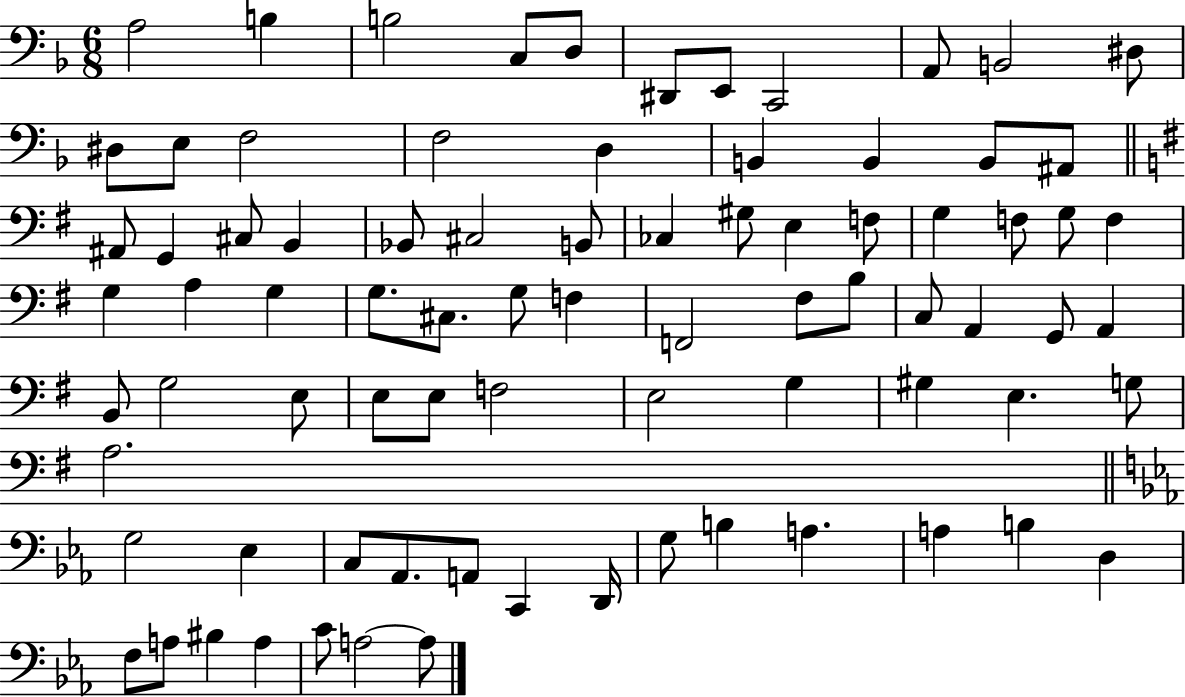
A3/h B3/q B3/h C3/e D3/e D#2/e E2/e C2/h A2/e B2/h D#3/e D#3/e E3/e F3/h F3/h D3/q B2/q B2/q B2/e A#2/e A#2/e G2/q C#3/e B2/q Bb2/e C#3/h B2/e Cb3/q G#3/e E3/q F3/e G3/q F3/e G3/e F3/q G3/q A3/q G3/q G3/e. C#3/e. G3/e F3/q F2/h F#3/e B3/e C3/e A2/q G2/e A2/q B2/e G3/h E3/e E3/e E3/e F3/h E3/h G3/q G#3/q E3/q. G3/e A3/h. G3/h Eb3/q C3/e Ab2/e. A2/e C2/q D2/s G3/e B3/q A3/q. A3/q B3/q D3/q F3/e A3/e B#3/q A3/q C4/e A3/h A3/e